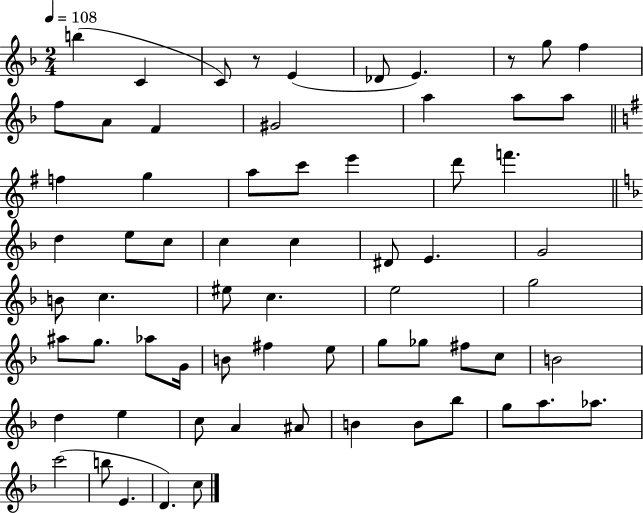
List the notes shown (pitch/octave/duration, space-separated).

B5/q C4/q C4/e R/e E4/q Db4/e E4/q. R/e G5/e F5/q F5/e A4/e F4/q G#4/h A5/q A5/e A5/e F5/q G5/q A5/e C6/e E6/q D6/e F6/q. D5/q E5/e C5/e C5/q C5/q D#4/e E4/q. G4/h B4/e C5/q. E#5/e C5/q. E5/h G5/h A#5/e G5/e. Ab5/e G4/s B4/e F#5/q E5/e G5/e Gb5/e F#5/e C5/e B4/h D5/q E5/q C5/e A4/q A#4/e B4/q B4/e Bb5/e G5/e A5/e. Ab5/e. C6/h B5/e E4/q. D4/q. C5/e